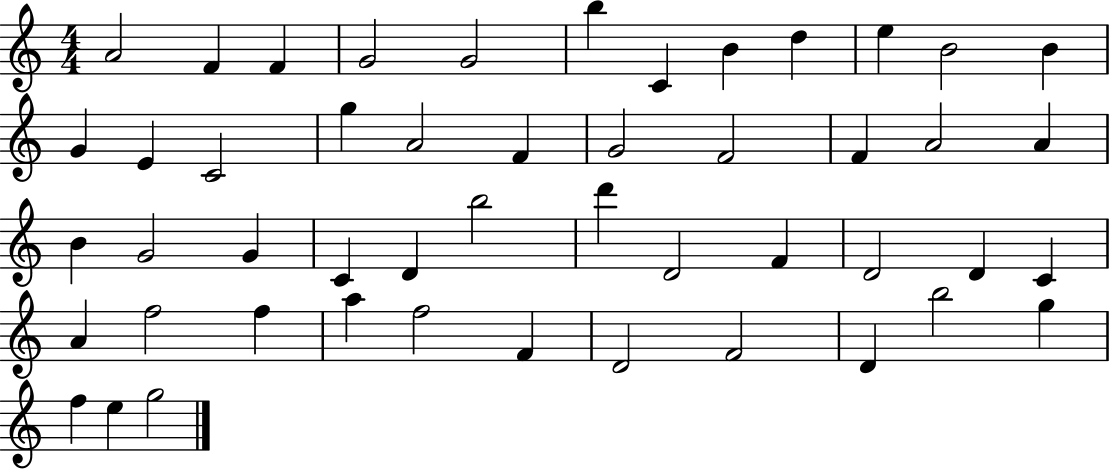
A4/h F4/q F4/q G4/h G4/h B5/q C4/q B4/q D5/q E5/q B4/h B4/q G4/q E4/q C4/h G5/q A4/h F4/q G4/h F4/h F4/q A4/h A4/q B4/q G4/h G4/q C4/q D4/q B5/h D6/q D4/h F4/q D4/h D4/q C4/q A4/q F5/h F5/q A5/q F5/h F4/q D4/h F4/h D4/q B5/h G5/q F5/q E5/q G5/h